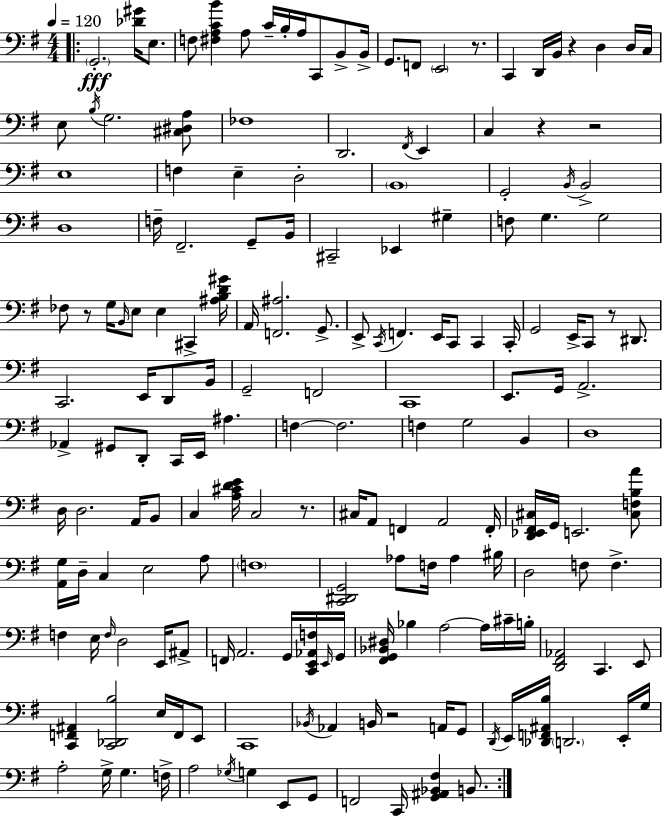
X:1
T:
M:4/4
L:1/8
Q:1/4=120
K:G clef=bass
|: !fff!.G,,6 [_D^G]/2 E,3/2 | =F, [^F,A,CB]2 A, !tenuto!C/2 .B,/2 A,/2 C,, !accent!B,, !accent!B,,/2 | G,,3/2 =F,, E,,4 z3/2 | C,,2 D,,/2 B,,/2 z2 D,2 D,/2 C,/2 |
E, {/B,/2} G,6 [^C,^D,A,] | _F,8 | D,,6 {/F,,/2} E,,2 | C,2 z2 z4 |
E,8 | =F,2 !tenuto!E,2 .D,4 | B,,8 | .G,,4 {/B,,/2} !accent!B,,4 |
D,8 | !tenuto!=F,/2 !tenuto!^F,,6 !tenuto!G,, B,,/2 | !tenuto!^C,,4 _E,,2 !tenuto!^G,2 | =F, G,3 G,4 |
_F, z G,/2 {B,,/2} E, E,2 !accent!^C,,2 [^A,B,D^G]/2 | A,,/2 [=F,,^A,]6 !accent!G,,3/2 | !accent!E,, {/C,,/2} =F,,3 E,,/2 C,, C,,2 .C,,/2 | G,,4 !accent!E,,/2 C,, z ^D,,3/2 |
C,,6 E,,/2 D,, B,,/2 | !tenuto!G,,4 =F,,4 | C,,8 | E,,3/2 G,,/2 !accent!A,,6 |
!accent!_A,,2 ^G,, .D,, C,,/2 E,,/2 ^A,3 | =F,2- =F,6 | =F,2 G,4 B,,2 | D,8 |
D,/2 D,6 A,,/2 B,, | C,2 [A,^CDE]/2 =C,4 z3/2 | ^C,/2 A,, =F,,2 A,,4 .=F,,/2 | [D,,_E,,F,,^C,]/2 G,,/2 =E,,6 [^C,=F,B,A] |
[A,,G,]/2 !tenuto!D,/2 C,2 E,4 A, | =F,8 | [C,,^D,,G,,]4 _A, =F,/2 _A,2 ^B,/2 | D,4 =F, !accent!=F,3 |
=F,2 E,/2 {=F,/2} D,4 E,,/2 !accent!^A,, | =F,,/2 A,,6 G,,/2 [C,,E,,_A,,=F,]/2 {E,,/2} G,,/2 | [F,,G,,_B,,^D,]/2 _B,2 A,4- A,/2 !tenuto!^C/2 .=B,/2 | [D,,F,,_A,,]4 C,,3 E,, |
[C,,=F,,^A,,]2 [C,,_D,,B,]4 E,/2 =F,,/2 E,, | C,,8 | {/_B,,/2} _A,,2 =B,,/2 z4 =A,,/2 G,, | {/D,,/2} E,,/2 [_D,,=F,,^A,,B,]/2 =D,,6 .E,,/2 G,/2 |
.A,4 !accent!G,/2 G,3 !accent!=F,/2 | A,4 {/_G,/2} =G,2 E,, =G,, | =F,,4 C,,/2 [G,,^A,,_B,,^F,]2 =B,,3/2 :|